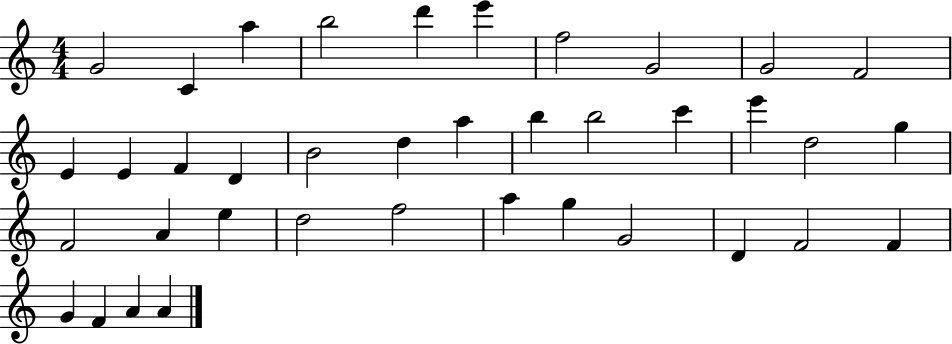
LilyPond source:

{
  \clef treble
  \numericTimeSignature
  \time 4/4
  \key c \major
  g'2 c'4 a''4 | b''2 d'''4 e'''4 | f''2 g'2 | g'2 f'2 | \break e'4 e'4 f'4 d'4 | b'2 d''4 a''4 | b''4 b''2 c'''4 | e'''4 d''2 g''4 | \break f'2 a'4 e''4 | d''2 f''2 | a''4 g''4 g'2 | d'4 f'2 f'4 | \break g'4 f'4 a'4 a'4 | \bar "|."
}